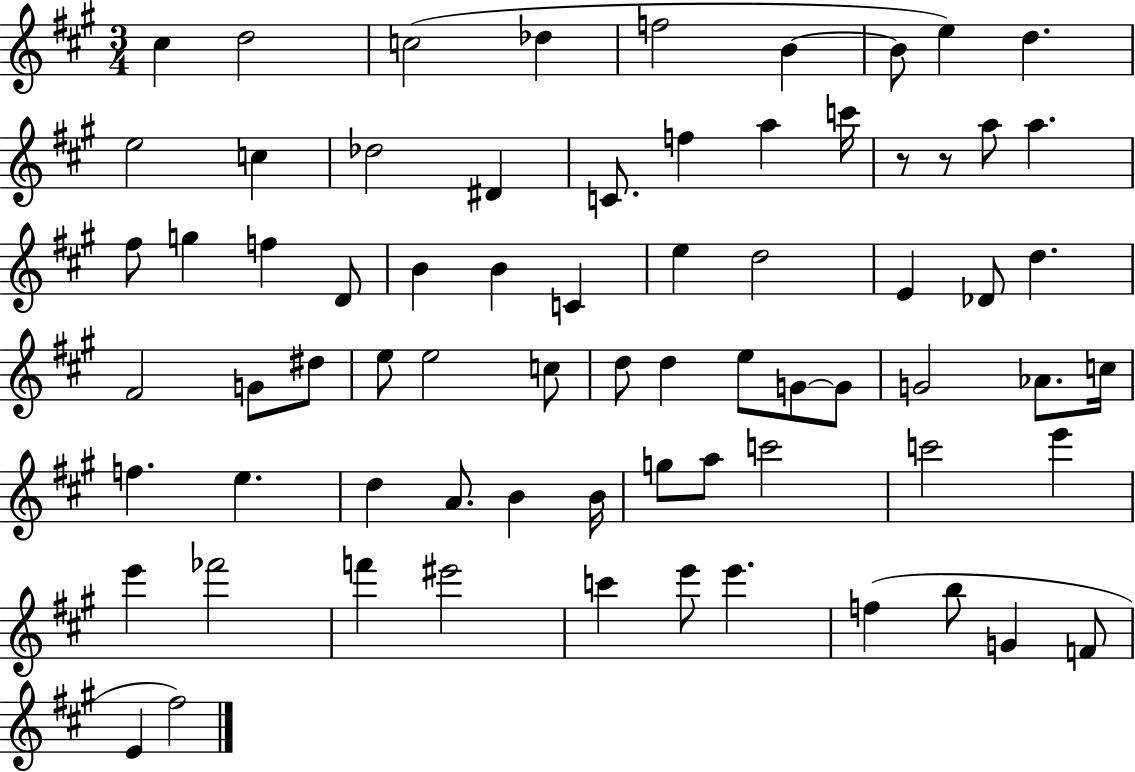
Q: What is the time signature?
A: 3/4